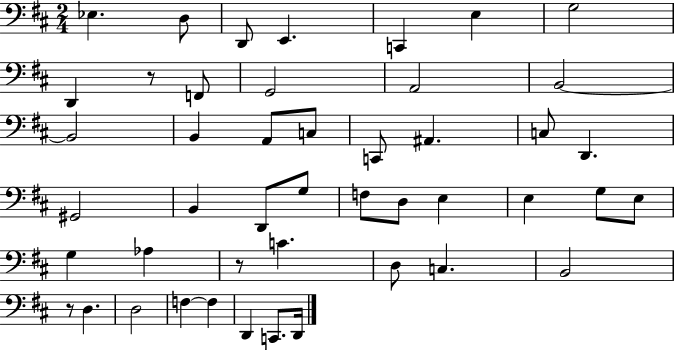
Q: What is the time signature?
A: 2/4